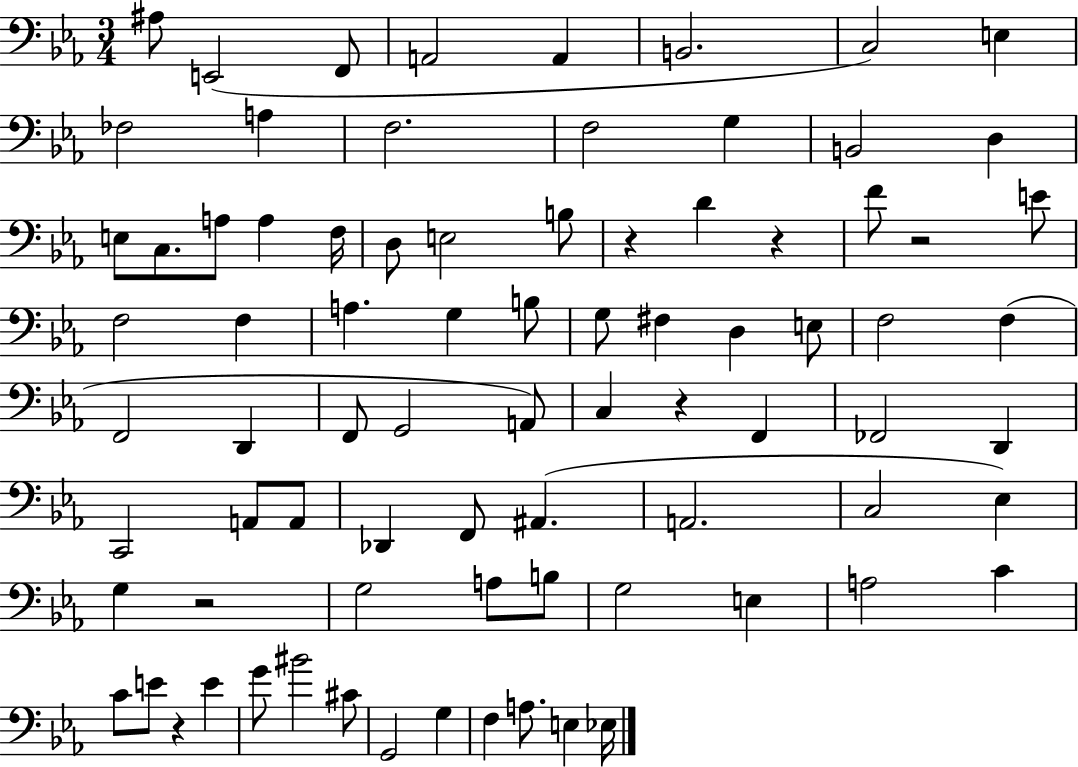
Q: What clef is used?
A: bass